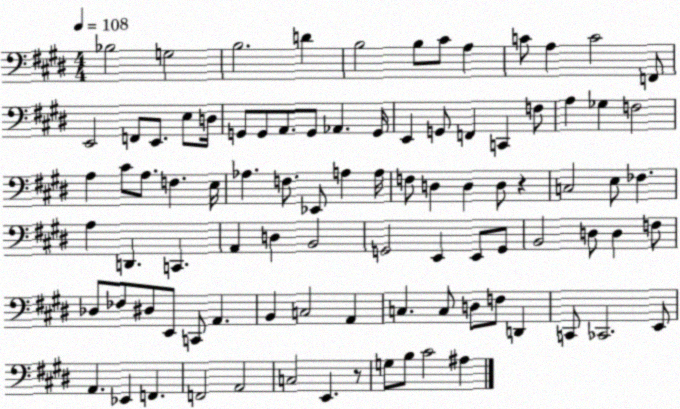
X:1
T:
M:4/4
L:1/8
Q:1/4=108
K:E clef=bass
_B,4 =G,4 | B,6 =D2 | B,4 B, C A,2 | =C A,2 =C4 =F,, |
E,,4 =F,, E,,3/2 E, =D,/2 | =G,, =G,, A,,3/2 =G,, _A,,3 =G,,/2 | E,,2 =G,, =F,,2 =C,,2 =F, | A,2 _G,2 =F,4 |
A,2 C A,3/2 =F,3 E,/2 | _A,3 =F,3/2 _E,, =A,2 =A,/2 | =F, =D,2 =D,2 =D, z2 | =C,4 E, _F,3 |
A,2 =D,,3 =C,,3 | A,,2 =D,2 B,,4 | =G,,4 E,,2 E,, =G,, | B,,4 =D, =D,2 =F, |
_D, _F, ^D, E,, =C,, A,,3 | B,,2 =C,4 A,,2 | =C,3 =C, =D, =F, =D,,2 | =C,, _C,,6 E,, |
A,,3 _E,,2 =F,,3 | =F,,4 A,,4 | =C,4 E,,3 z | =G, B, C4 ^A,2 |]